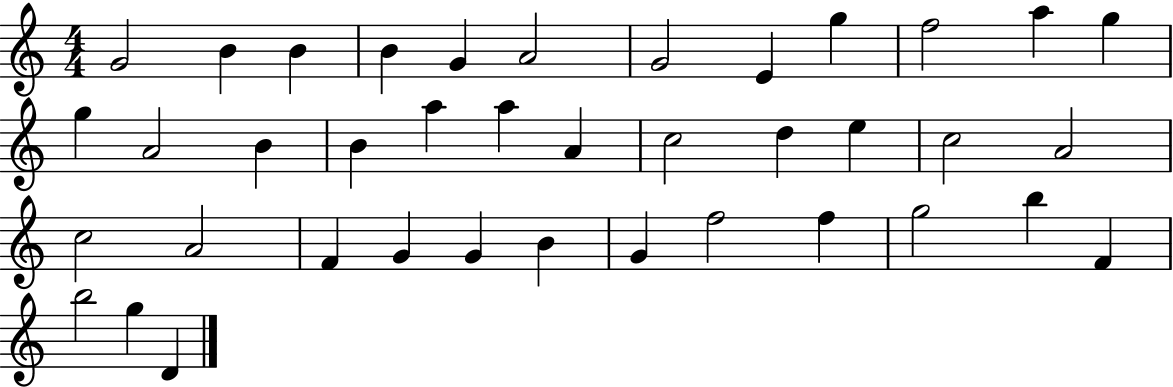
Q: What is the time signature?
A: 4/4